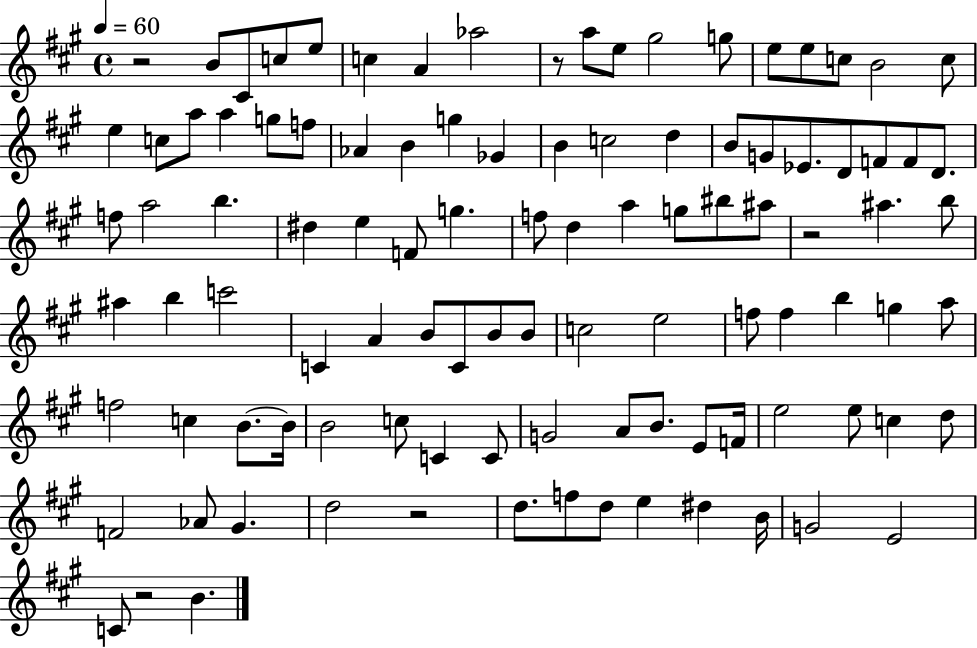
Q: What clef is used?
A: treble